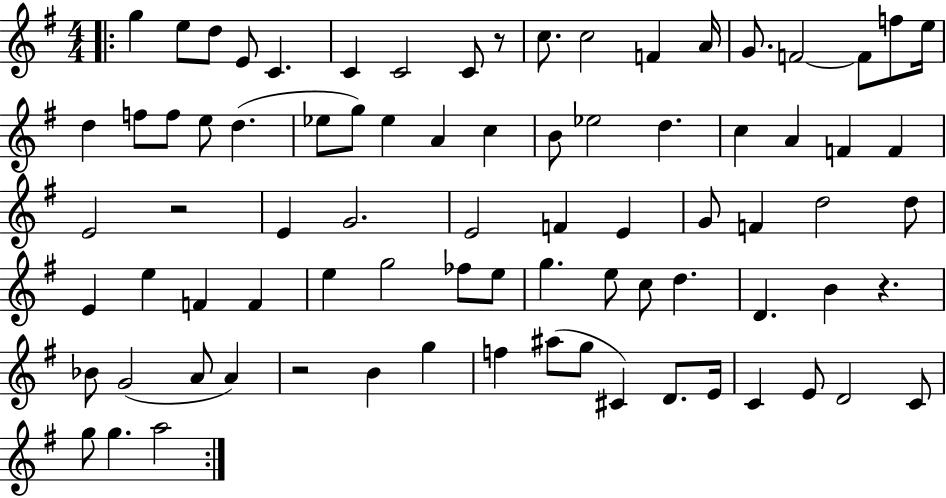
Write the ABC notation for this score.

X:1
T:
M:4/4
L:1/8
K:G
|: g2 e d E C3 | C2 C4 C z | c3/2 c4 =F2 A/2 | G3/2 =F4- =F =f e/2 |
d2 =f =f e (d3 | _e g) _e2 A2 c2 | B _e4 d3 | c2 A2 =F2 =F2 |
E4 z4 | E2 G6 | E4 =F2 E2 | G =F2 d4 d |
E2 e2 =F2 =F2 | e2 g4 _f e | g3 e c d3 | D3 B2 z3 |
_B (G4 A A2) | z4 B2 g2 | =f2 (^a g ^C2) D3/2 E/2 | C2 E D4 C |
g g3 a4 :|